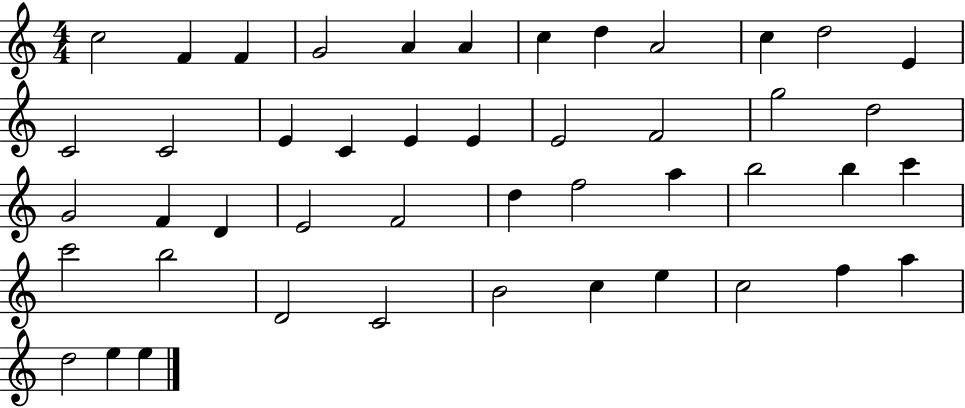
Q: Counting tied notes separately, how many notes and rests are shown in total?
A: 46